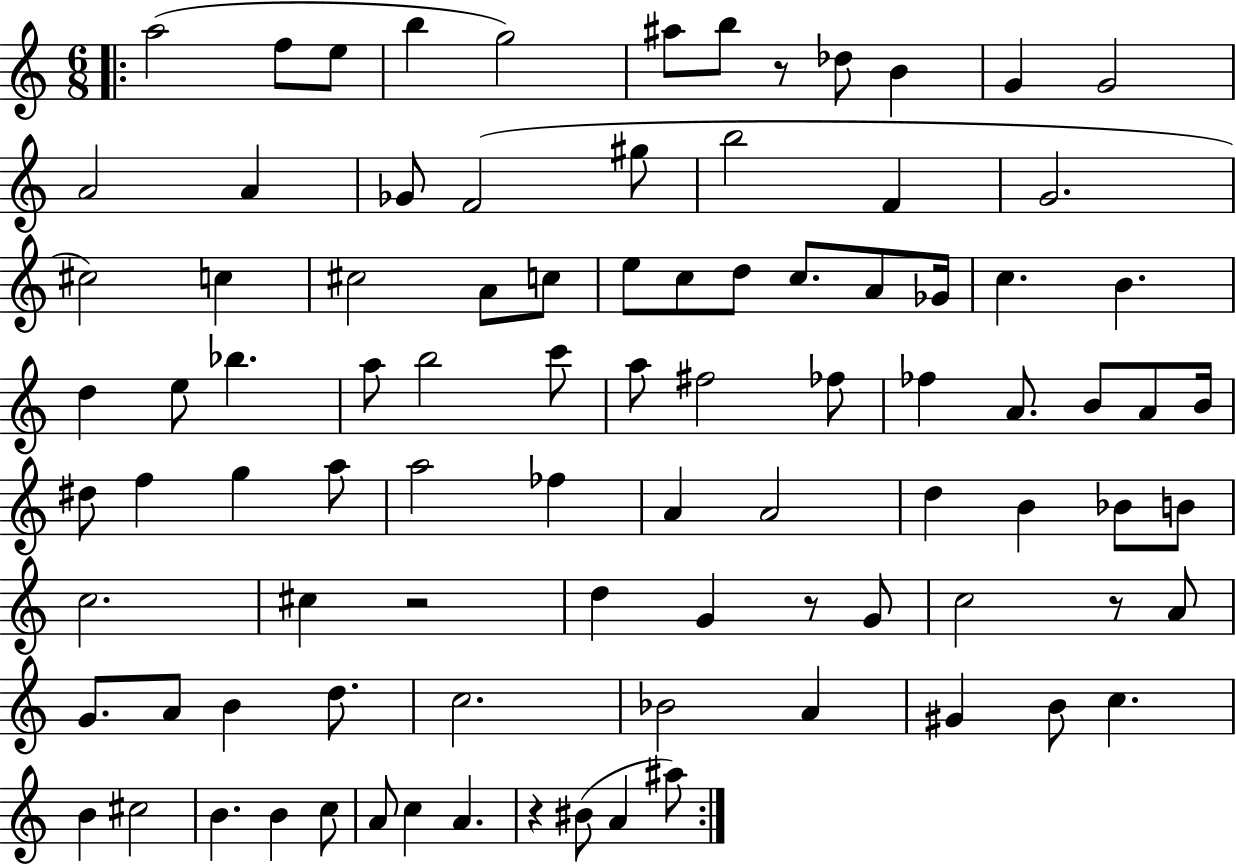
{
  \clef treble
  \numericTimeSignature
  \time 6/8
  \key c \major
  \repeat volta 2 { \bar ".|:" a''2( f''8 e''8 | b''4 g''2) | ais''8 b''8 r8 des''8 b'4 | g'4 g'2 | \break a'2 a'4 | ges'8 f'2( gis''8 | b''2 f'4 | g'2. | \break cis''2) c''4 | cis''2 a'8 c''8 | e''8 c''8 d''8 c''8. a'8 ges'16 | c''4. b'4. | \break d''4 e''8 bes''4. | a''8 b''2 c'''8 | a''8 fis''2 fes''8 | fes''4 a'8. b'8 a'8 b'16 | \break dis''8 f''4 g''4 a''8 | a''2 fes''4 | a'4 a'2 | d''4 b'4 bes'8 b'8 | \break c''2. | cis''4 r2 | d''4 g'4 r8 g'8 | c''2 r8 a'8 | \break g'8. a'8 b'4 d''8. | c''2. | bes'2 a'4 | gis'4 b'8 c''4. | \break b'4 cis''2 | b'4. b'4 c''8 | a'8 c''4 a'4. | r4 bis'8( a'4 ais''8) | \break }
}